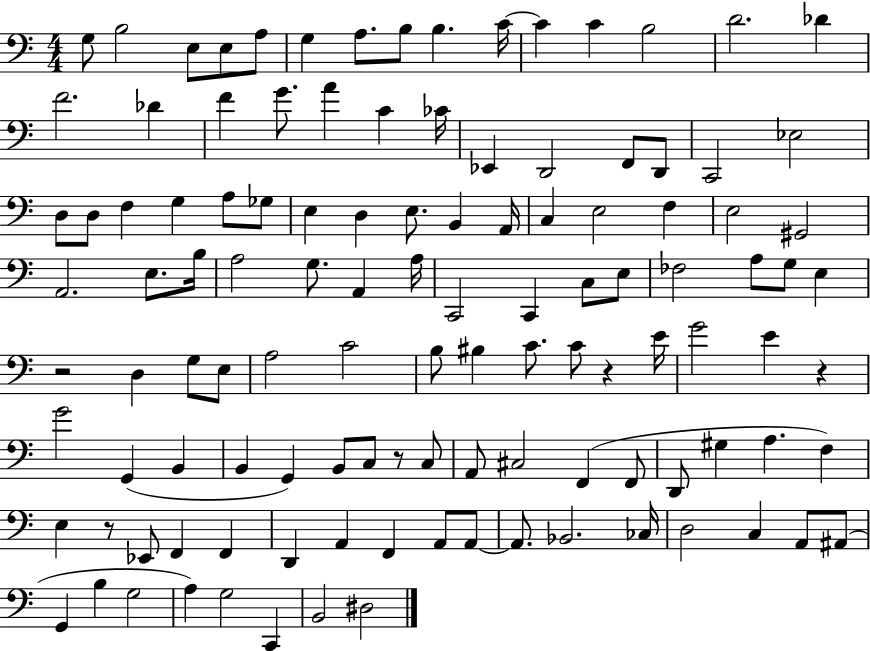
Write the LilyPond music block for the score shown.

{
  \clef bass
  \numericTimeSignature
  \time 4/4
  \key c \major
  g8 b2 e8 e8 a8 | g4 a8. b8 b4. c'16~ | c'4 c'4 b2 | d'2. des'4 | \break f'2. des'4 | f'4 g'8. a'4 c'4 ces'16 | ees,4 d,2 f,8 d,8 | c,2 ees2 | \break d8 d8 f4 g4 a8 ges8 | e4 d4 e8. b,4 a,16 | c4 e2 f4 | e2 gis,2 | \break a,2. e8. b16 | a2 g8. a,4 a16 | c,2 c,4 c8 e8 | fes2 a8 g8 e4 | \break r2 d4 g8 e8 | a2 c'2 | b8 bis4 c'8. c'8 r4 e'16 | g'2 e'4 r4 | \break g'2 g,4( b,4 | b,4 g,4) b,8 c8 r8 c8 | a,8 cis2 f,4( f,8 | d,8 gis4 a4. f4) | \break e4 r8 ees,8 f,4 f,4 | d,4 a,4 f,4 a,8 a,8~ | a,8. bes,2. ces16 | d2 c4 a,8 ais,8( | \break g,4 b4 g2 | a4) g2 c,4 | b,2 dis2 | \bar "|."
}